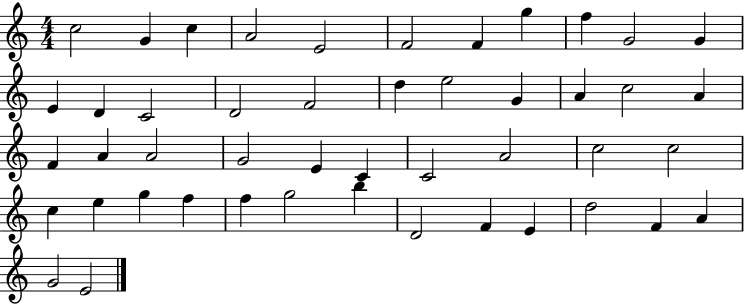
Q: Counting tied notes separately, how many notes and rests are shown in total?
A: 47